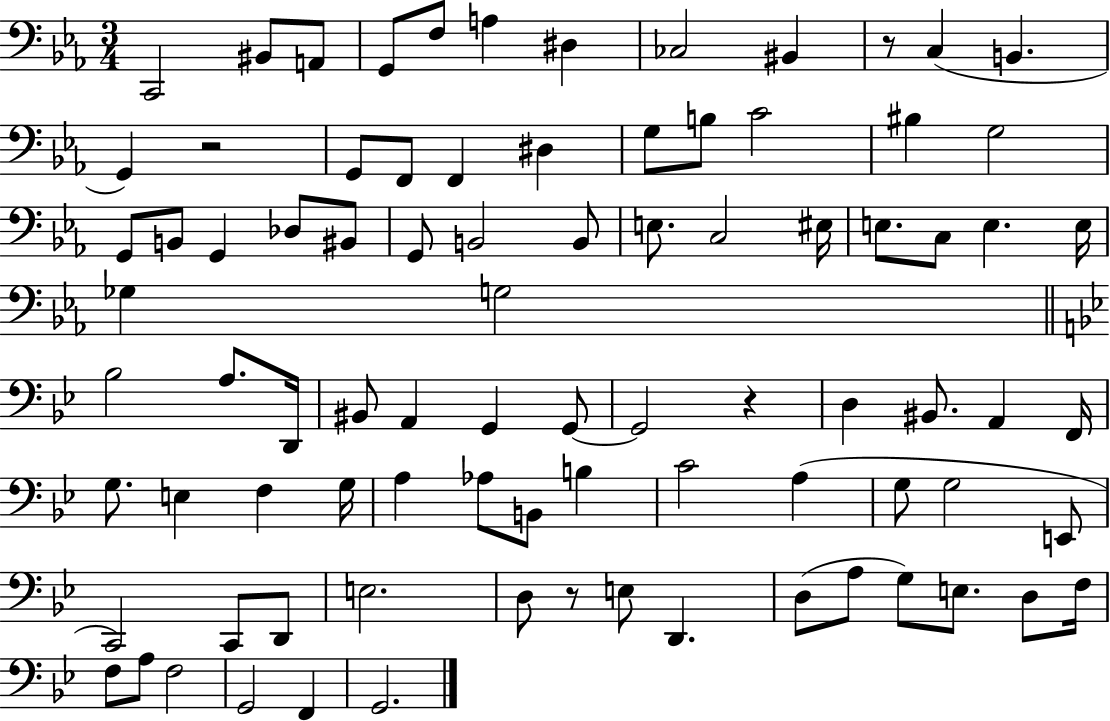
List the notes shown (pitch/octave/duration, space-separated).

C2/h B#2/e A2/e G2/e F3/e A3/q D#3/q Cb3/h B#2/q R/e C3/q B2/q. G2/q R/h G2/e F2/e F2/q D#3/q G3/e B3/e C4/h B#3/q G3/h G2/e B2/e G2/q Db3/e B#2/e G2/e B2/h B2/e E3/e. C3/h E#3/s E3/e. C3/e E3/q. E3/s Gb3/q G3/h Bb3/h A3/e. D2/s B#2/e A2/q G2/q G2/e G2/h R/q D3/q B#2/e. A2/q F2/s G3/e. E3/q F3/q G3/s A3/q Ab3/e B2/e B3/q C4/h A3/q G3/e G3/h E2/e C2/h C2/e D2/e E3/h. D3/e R/e E3/e D2/q. D3/e A3/e G3/e E3/e. D3/e F3/s F3/e A3/e F3/h G2/h F2/q G2/h.